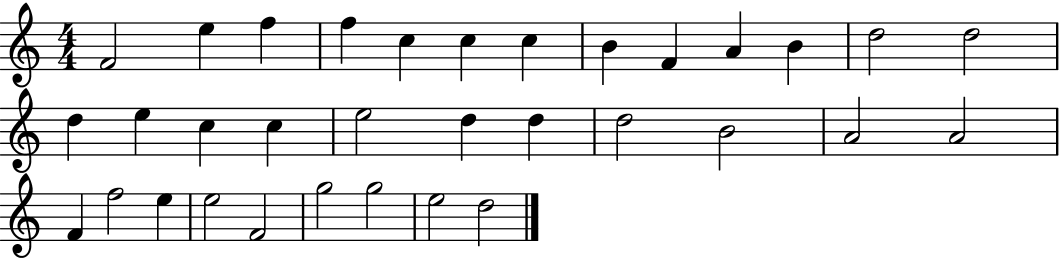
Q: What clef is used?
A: treble